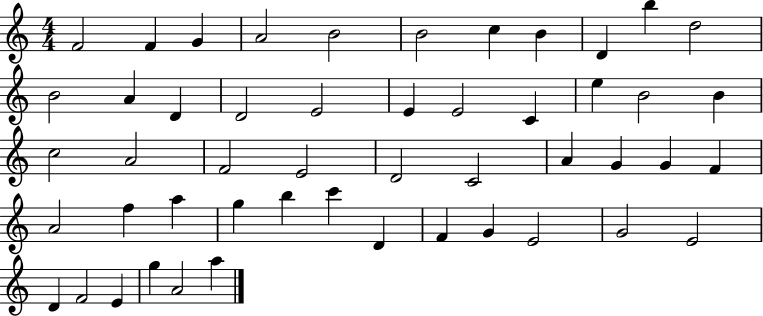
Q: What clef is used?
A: treble